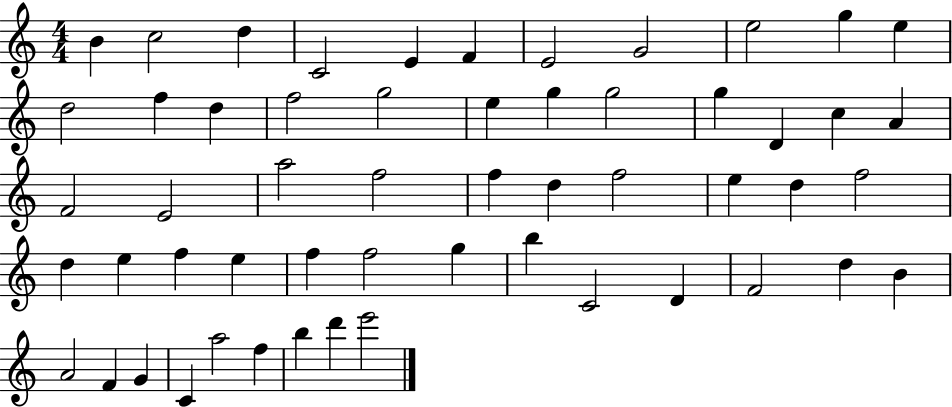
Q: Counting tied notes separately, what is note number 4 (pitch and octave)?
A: C4